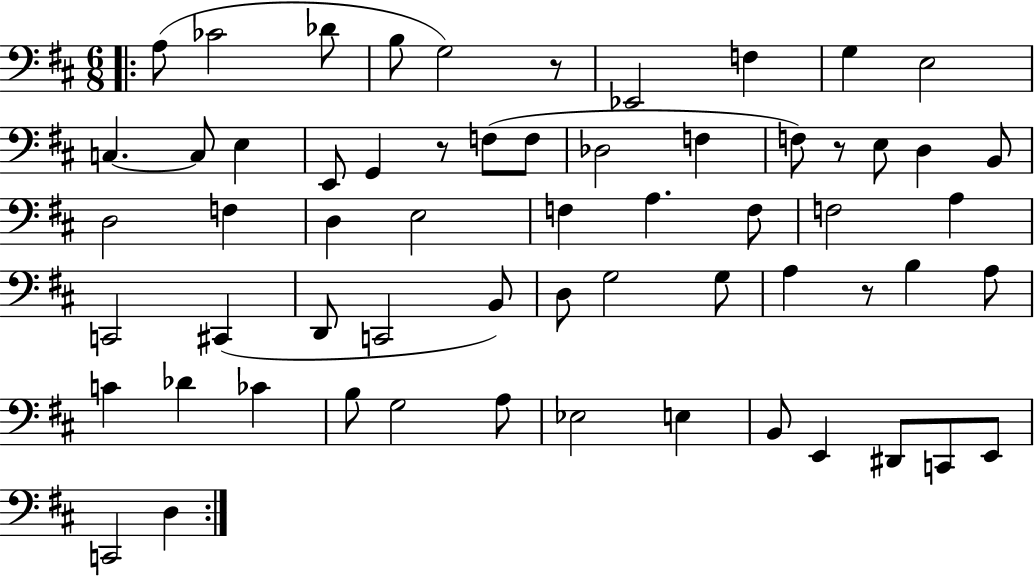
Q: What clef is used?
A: bass